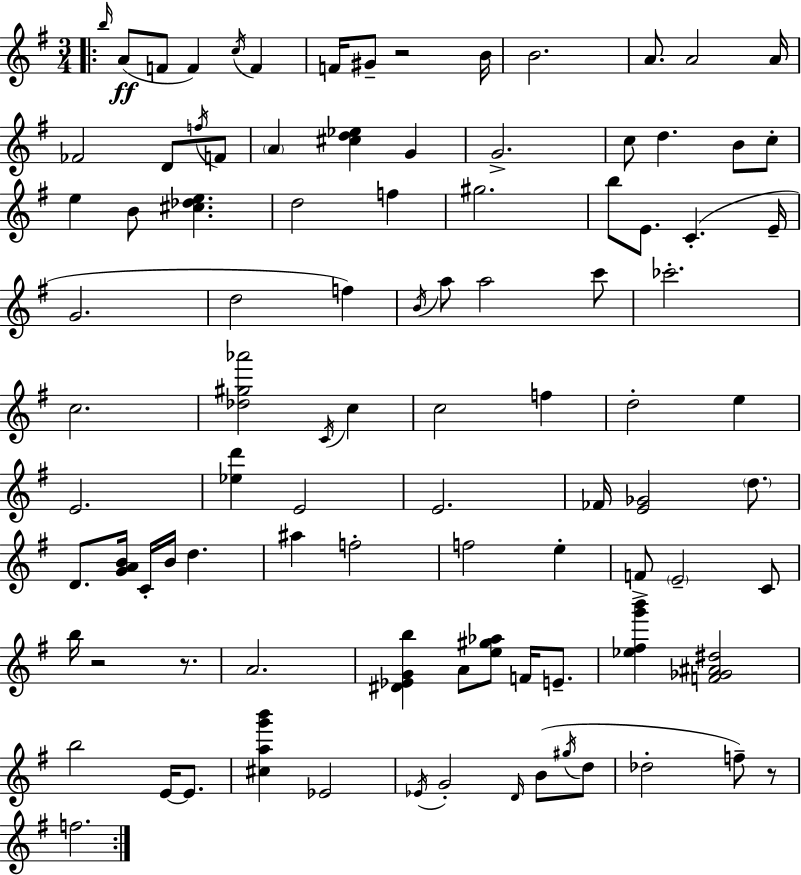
{B5/s} A4/e F4/e F4/q {C5/s} F4/q F4/s G#4/e R/h B4/s B4/h. A4/e. A4/h A4/s Fb4/h D4/e {F5/s} F4/e A4/q [C#5,D5,Eb5]/q G4/q G4/h. C5/e D5/q. B4/e C5/e E5/q B4/e [C#5,Db5,E5]/q. D5/h F5/q G#5/h. B5/e E4/e. C4/q. E4/s G4/h. D5/h F5/q {B4/s} A5/e A5/h C6/e Cb6/h. C5/h. [Db5,G#5,Ab6]/h {C4/s} C5/q C5/h F5/q D5/h E5/q E4/h. [Eb5,D6]/q E4/h E4/h. Fb4/s [E4,Gb4]/h D5/e. D4/e. [G4,A4,B4]/s C4/s B4/s D5/q. A#5/q F5/h F5/h E5/q F4/e E4/h C4/e B5/s R/h R/e. A4/h. [D#4,Eb4,G4,B5]/q A4/e [E5,G#5,Ab5]/e F4/s E4/e. [Eb5,F#5,G6,B6]/q [F4,Gb4,A#4,D#5]/h B5/h E4/s E4/e. [C#5,A5,G6,B6]/q Eb4/h {Eb4/s} G4/h {D4/s} B4/e {G#5/s} D5/e Db5/h F5/e R/e F5/h.